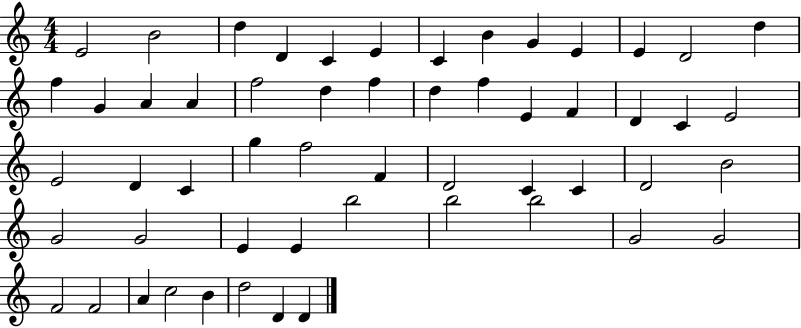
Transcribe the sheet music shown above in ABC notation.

X:1
T:
M:4/4
L:1/8
K:C
E4 B4 | d2 D2 C2 E2 | C2 B2 G2 E2 | E2 D4 d2 |
f2 G2 A2 A2 | f4 d2 f2 | d2 f2 E2 F2 | D2 C2 E4 |
E4 D2 C2 | g2 f4 F2 | D4 C2 C2 | D4 B4 |
G4 G4 | E2 E2 b4 | b4 b4 | G4 G4 |
F4 F4 | A2 c4 B2 | d4 D2 D2 |]